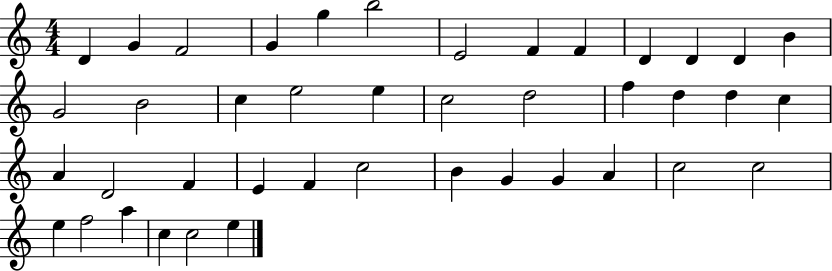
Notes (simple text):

D4/q G4/q F4/h G4/q G5/q B5/h E4/h F4/q F4/q D4/q D4/q D4/q B4/q G4/h B4/h C5/q E5/h E5/q C5/h D5/h F5/q D5/q D5/q C5/q A4/q D4/h F4/q E4/q F4/q C5/h B4/q G4/q G4/q A4/q C5/h C5/h E5/q F5/h A5/q C5/q C5/h E5/q